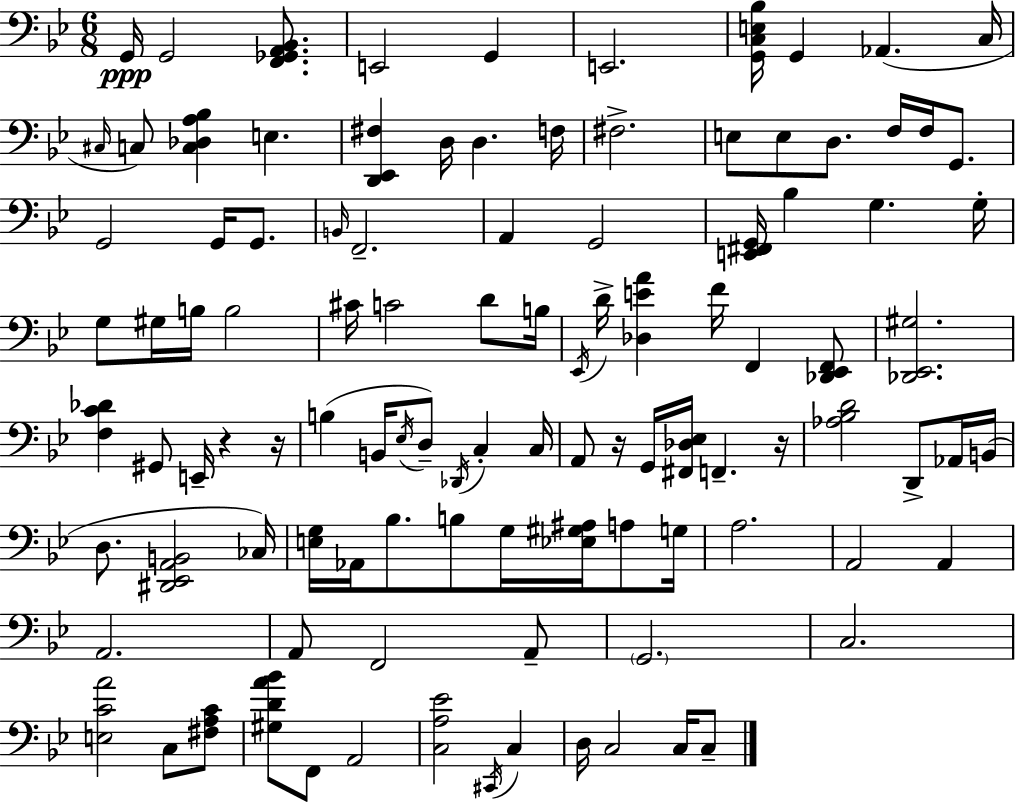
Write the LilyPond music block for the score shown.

{
  \clef bass
  \numericTimeSignature
  \time 6/8
  \key g \minor
  g,16\ppp g,2 <f, ges, a, bes,>8. | e,2 g,4 | e,2. | <g, c e bes>16 g,4 aes,4.( c16 | \break \grace { cis16 } c8) <c des a bes>4 e4. | <d, ees, fis>4 d16 d4. f16 | fis2.-> | e8 e8 d8. f16 f16 g,8. | \break g,2 g,16 g,8. | \grace { b,16 } f,2.-- | a,4 g,2 | <e, fis, g,>16 bes4 g4. g16-. | \break g8 gis16 b16 b2 | cis'16 c'2 d'8 b16 | \acciaccatura { ees,16 } d'16-> <des e' a'>4 f'16 f,4 <des, ees, f,>8 | <des, ees, gis>2. | \break <f c' des'>4 gis,8 e,16-- r4 r16 | b4( b,16 \acciaccatura { ees16 } d8--) \acciaccatura { des,16 } c4-. c16 | a,8 r16 g,16 <fis, des ees>16 f,4.-- r16 | <aes bes d'>2 d,8-> aes,16 b,16( | \break d8. <dis, ees, a, b,>2 ces16) | <e g>16 aes,16 bes8. b8 g16 <ees gis ais>16 a8 g16 | a2. | a,2 a,4 | \break a,2. | a,8 f,2 a,8-- | \parenthesize g,2. | c2. | \break <e c' a'>2 c8 <fis a c'>8 | <gis d' a' bes'>8 f,8 a,2 | <c a ees'>2 \acciaccatura { cis,16 } c4 | d16 c2 c16 c8-- | \break \bar "|."
}